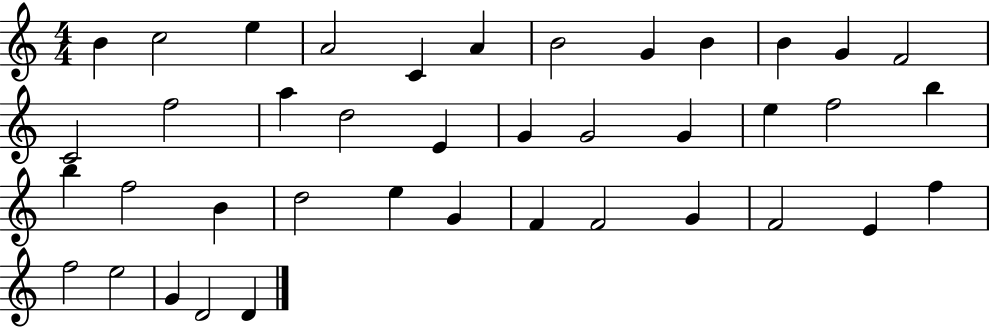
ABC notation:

X:1
T:
M:4/4
L:1/8
K:C
B2 c4 e2 | A4 C2 A2 | B4 G2 B2 | B2 G2 F4 |
C4 f4 | a2 d4 E2 | G2 G4 G2 | e2 f4 b2 |
b2 f4 B2 | d4 e2 G2 | F2 F4 G2 | F4 E2 f2 |
f4 e4 | G2 D4 D2 |]